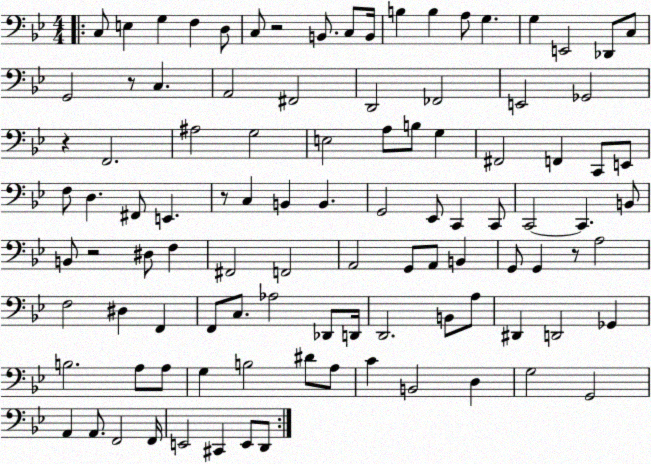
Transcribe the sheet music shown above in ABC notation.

X:1
T:
M:4/4
L:1/8
K:Bb clef=bass
|: C, =E,2 G,2 F,2 D, | C, z4 =B,,3/2 C, =B,,/2 | =B,2 =B,2 A, G,3 | G,2 =E,,4 _D,, C, |
G,,4 z C,3 | A,,4 ^F,,4 | D,,4 _F,,4 | =E,,4 _G,,4 |
z2 F,,6 | ^A,4 G,4 | =E,4 A, =B, G,2 | ^F,,4 =F,,2 C,, =E,, |
F, D,3 ^F,, =E,,3 | z C,2 =B,,2 =B,,3 | G,,4 E,, C,,2 C,, | C,,4- C,,3 =B,, |
=B,, z4 ^D, F,2 | ^F,,4 =F,,4 | A,,4 G,, A,, =B,,2 | G,, G,,2 z A,4 |
F,4 ^D,2 F,,2 | F,, C,3/2 _A,4 _D,, =D,,/2 | D,,6 =B,, A, | ^D,,2 =D,,4 _G,,2 |
=B,6 A, A, | G,2 =B,4 ^D A, | C2 =B,,4 D,2 | G,4 G,,4 |
A,,2 A,,3/2 F,,4 F,,/2 | =E,,4 ^C,,2 =E,, D,, :|